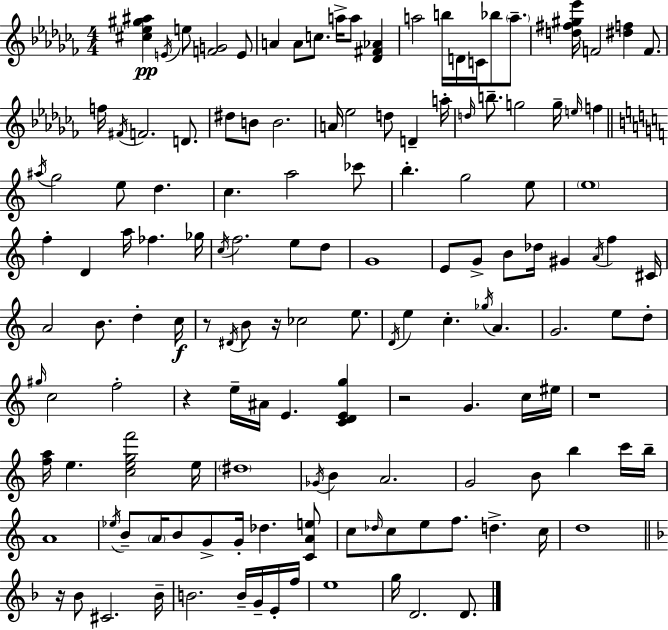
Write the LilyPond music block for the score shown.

{
  \clef treble
  \numericTimeSignature
  \time 4/4
  \key aes \minor
  <cis'' ees'' gis'' ais''>4\pp \acciaccatura { e'16 } e''8 <f' g'>2 e'8 | a'4 a'8 c''8. a''16-> a''8 <des' fis' aes'>4 | a''2 b''16 d'16 c'16 bes''8 \parenthesize a''8.-- | <d'' fis'' gis'' ees'''>16 f'2 <dis'' f''>4 f'8. | \break f''16 \acciaccatura { fis'16 } f'2. d'8. | dis''8 b'8 b'2. | a'16 ees''2 d''8 d'4-- a''16-. | \grace { d''16 } b''8.-- g''2 g''16-- \grace { e''16 } f''4 | \break \bar "||" \break \key a \minor \acciaccatura { ais''16 } g''2 e''8 d''4. | c''4. a''2 ces'''8 | b''4.-. g''2 e''8 | \parenthesize e''1 | \break f''4-. d'4 a''16 fes''4. ges''16 | \acciaccatura { c''16 } f''2. e''8 d''8 | g'1 | e'8 g'8-> b'8 des''16 gis'4 \acciaccatura { a'16 } f''4 cis'16 | \break a'2 b'8. d''4-. c''16\f | r8 \acciaccatura { dis'16 } b'8 r16 ces''2 e''8. | \acciaccatura { d'16 } e''4 c''4.-. \acciaccatura { ges''16 } a'4. | g'2. e''8 d''8-. | \break \grace { gis''16 } c''2 f''2-. | r4 e''16-- ais'16 e'4. <c' d' e' g''>4 | r2 g'4. c''16 eis''16 | r1 | \break <f'' a''>16 e''4. <c'' e'' g'' f'''>2 e''16 | \parenthesize dis''1 | \acciaccatura { ges'16 } b'4 a'2. | g'2 b'8 b''4 c'''16 b''16-- | \break a'1 | \acciaccatura { ees''16 } b'8-- \parenthesize a'16 b'8 g'8-> g'16-. des''4. <c' a' e''>8 | c''8 \grace { des''16 } c''8 e''8 f''8. d''4.-> c''16 | d''1 | \break \bar "||" \break \key f \major r16 bes'8 cis'2. bes'16-- | b'2. b'16-- g'16-- e'16-. f''16 | e''1 | g''16 d'2. d'8. | \break \bar "|."
}